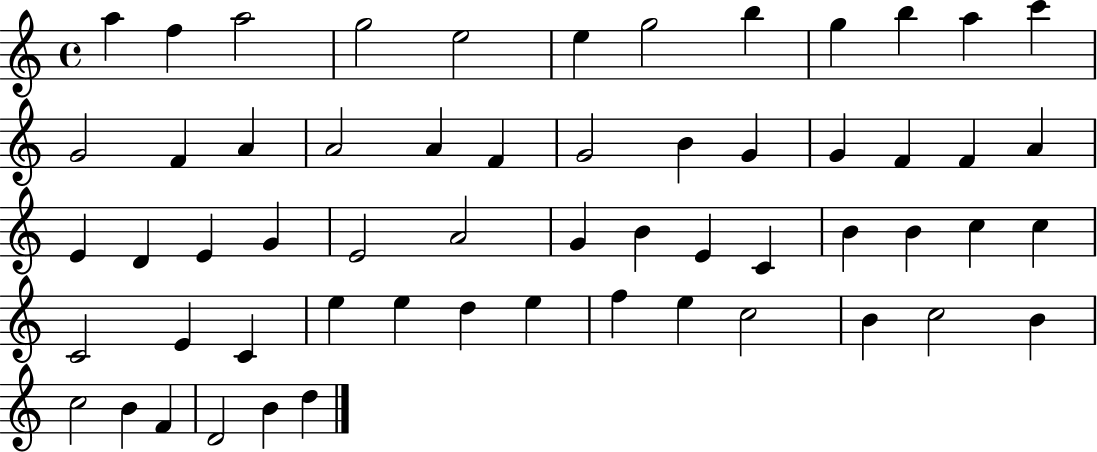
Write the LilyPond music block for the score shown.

{
  \clef treble
  \time 4/4
  \defaultTimeSignature
  \key c \major
  a''4 f''4 a''2 | g''2 e''2 | e''4 g''2 b''4 | g''4 b''4 a''4 c'''4 | \break g'2 f'4 a'4 | a'2 a'4 f'4 | g'2 b'4 g'4 | g'4 f'4 f'4 a'4 | \break e'4 d'4 e'4 g'4 | e'2 a'2 | g'4 b'4 e'4 c'4 | b'4 b'4 c''4 c''4 | \break c'2 e'4 c'4 | e''4 e''4 d''4 e''4 | f''4 e''4 c''2 | b'4 c''2 b'4 | \break c''2 b'4 f'4 | d'2 b'4 d''4 | \bar "|."
}